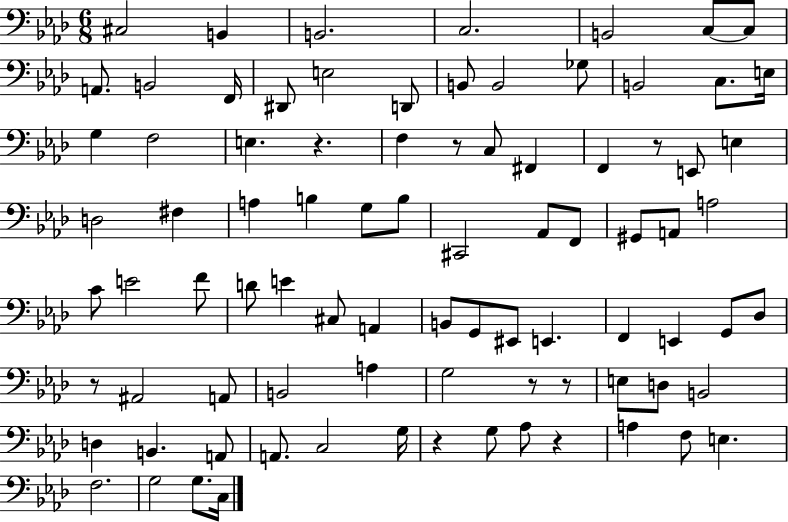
C#3/h B2/q B2/h. C3/h. B2/h C3/e C3/e A2/e. B2/h F2/s D#2/e E3/h D2/e B2/e B2/h Gb3/e B2/h C3/e. E3/s G3/q F3/h E3/q. R/q. F3/q R/e C3/e F#2/q F2/q R/e E2/e E3/q D3/h F#3/q A3/q B3/q G3/e B3/e C#2/h Ab2/e F2/e G#2/e A2/e A3/h C4/e E4/h F4/e D4/e E4/q C#3/e A2/q B2/e G2/e E#2/e E2/q. F2/q E2/q G2/e Db3/e R/e A#2/h A2/e B2/h A3/q G3/h R/e R/e E3/e D3/e B2/h D3/q B2/q. A2/e A2/e. C3/h G3/s R/q G3/e Ab3/e R/q A3/q F3/e E3/q. F3/h. G3/h G3/e. C3/s